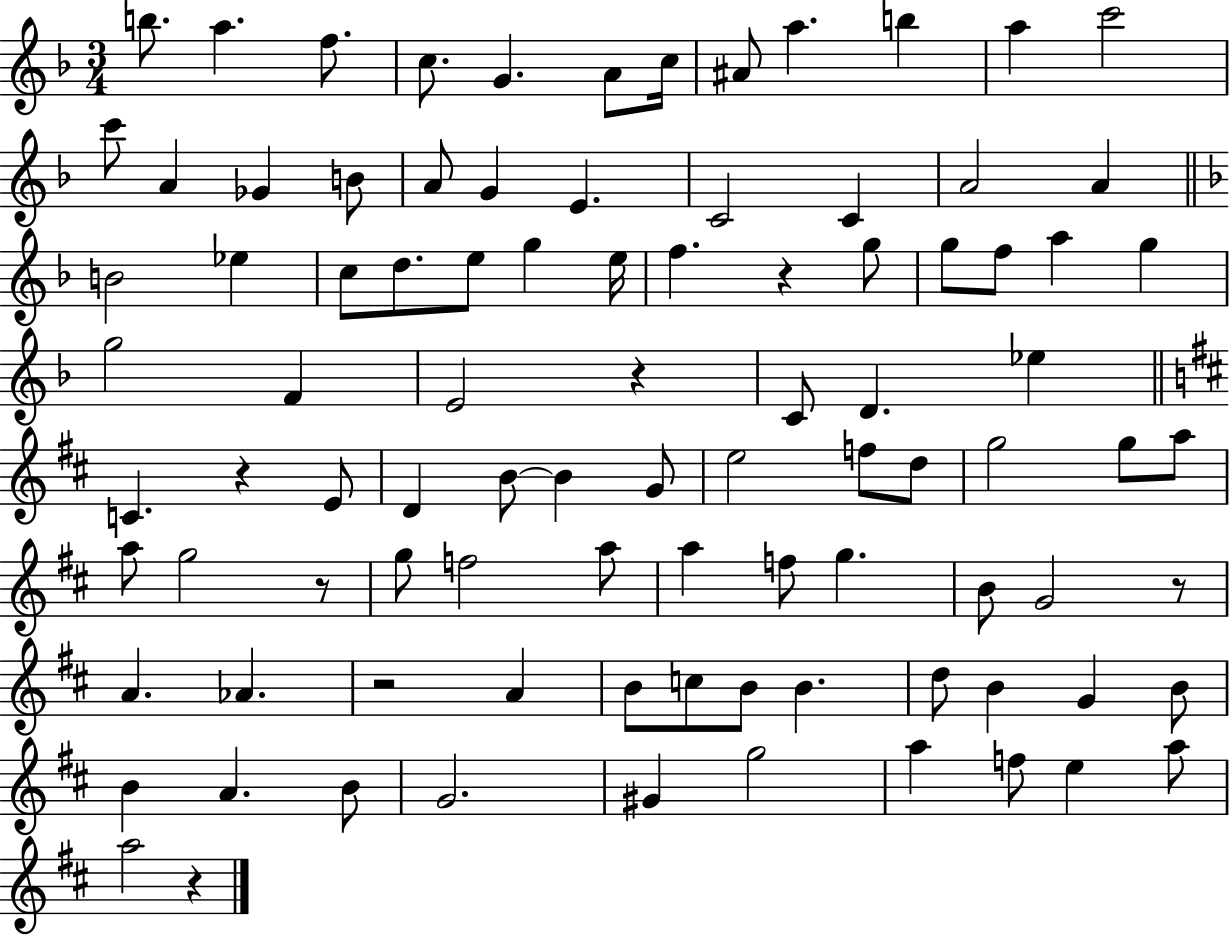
{
  \clef treble
  \numericTimeSignature
  \time 3/4
  \key f \major
  b''8. a''4. f''8. | c''8. g'4. a'8 c''16 | ais'8 a''4. b''4 | a''4 c'''2 | \break c'''8 a'4 ges'4 b'8 | a'8 g'4 e'4. | c'2 c'4 | a'2 a'4 | \break \bar "||" \break \key f \major b'2 ees''4 | c''8 d''8. e''8 g''4 e''16 | f''4. r4 g''8 | g''8 f''8 a''4 g''4 | \break g''2 f'4 | e'2 r4 | c'8 d'4. ees''4 | \bar "||" \break \key d \major c'4. r4 e'8 | d'4 b'8~ b'4 g'8 | e''2 f''8 d''8 | g''2 g''8 a''8 | \break a''8 g''2 r8 | g''8 f''2 a''8 | a''4 f''8 g''4. | b'8 g'2 r8 | \break a'4. aes'4. | r2 a'4 | b'8 c''8 b'8 b'4. | d''8 b'4 g'4 b'8 | \break b'4 a'4. b'8 | g'2. | gis'4 g''2 | a''4 f''8 e''4 a''8 | \break a''2 r4 | \bar "|."
}